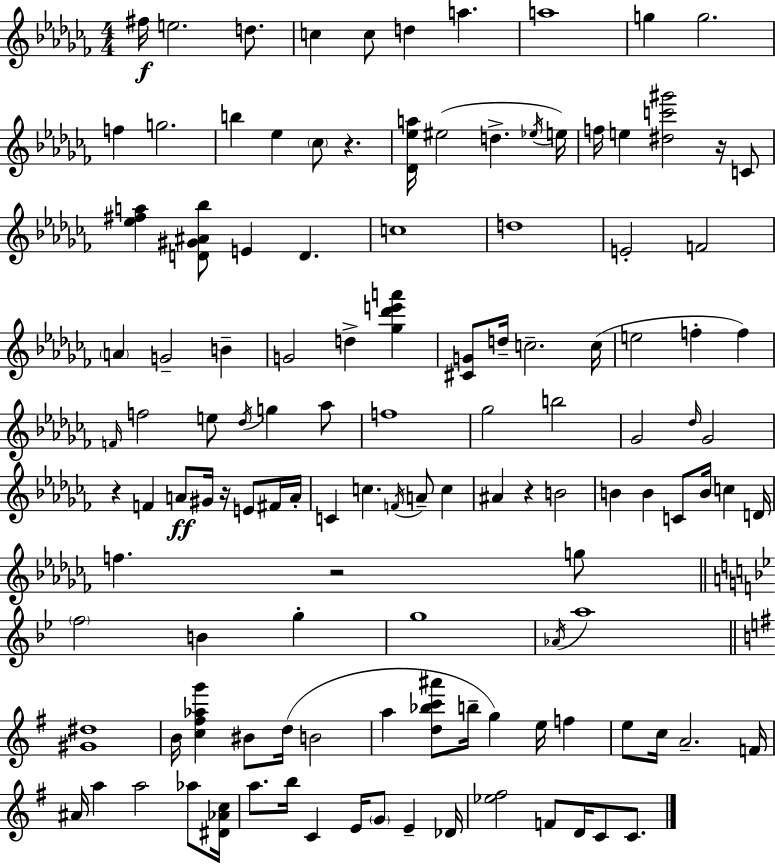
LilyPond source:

{
  \clef treble
  \numericTimeSignature
  \time 4/4
  \key aes \minor
  fis''16\f e''2. d''8. | c''4 c''8 d''4 a''4. | a''1 | g''4 g''2. | \break f''4 g''2. | b''4 ees''4 \parenthesize ces''8 r4. | <des' ees'' a''>16 eis''2( d''4.-> \acciaccatura { ees''16 }) e''16 | f''16 e''4 <dis'' c''' gis'''>2 r16 c'8 | \break <ees'' fis'' a''>4 <d' gis' ais' bes''>8 e'4 d'4. | c''1 | d''1 | e'2-. f'2 | \break \parenthesize a'4 g'2-- b'4-- | g'2 d''4-> <ges'' des''' e''' a'''>4 | <cis' g'>8 d''16-- c''2.-- c''16( | e''2 f''4-. f''4) | \break \grace { f'16 } f''2 e''8 \acciaccatura { des''16 } g''4 aes''8 | f''1 | ges''2 b''2 | ges'2 \grace { des''16 } ges'2 | \break r4 f'4 a'8\ff gis'16 r16 e'8 fis'16 a'16-. | c'4 c''4. \acciaccatura { f'16 } a'8-- c''4 | ais'4 r4 b'2 | b'4 b'4 c'8 b'16 c''4 d'16 | \break f''4. r2 g''8 | \bar "||" \break \key bes \major \parenthesize f''2 b'4 g''4-. | g''1 | \acciaccatura { aes'16 } a''1 | \bar "||" \break \key g \major <gis' dis''>1 | b'16 <c'' fis'' aes'' g'''>4 bis'8 d''16( b'2 | a''4 <d'' bes'' c''' ais'''>8 b''16-- g''4) e''16 f''4 | e''8 c''16 a'2.-- f'16 | \break ais'16 a''4 a''2 aes''8 <dis' aes' c''>16 | a''8. b''16 c'4 e'16 \parenthesize g'8 e'4-- des'16 | <ees'' fis''>2 f'8 d'16 c'8 c'8. | \bar "|."
}